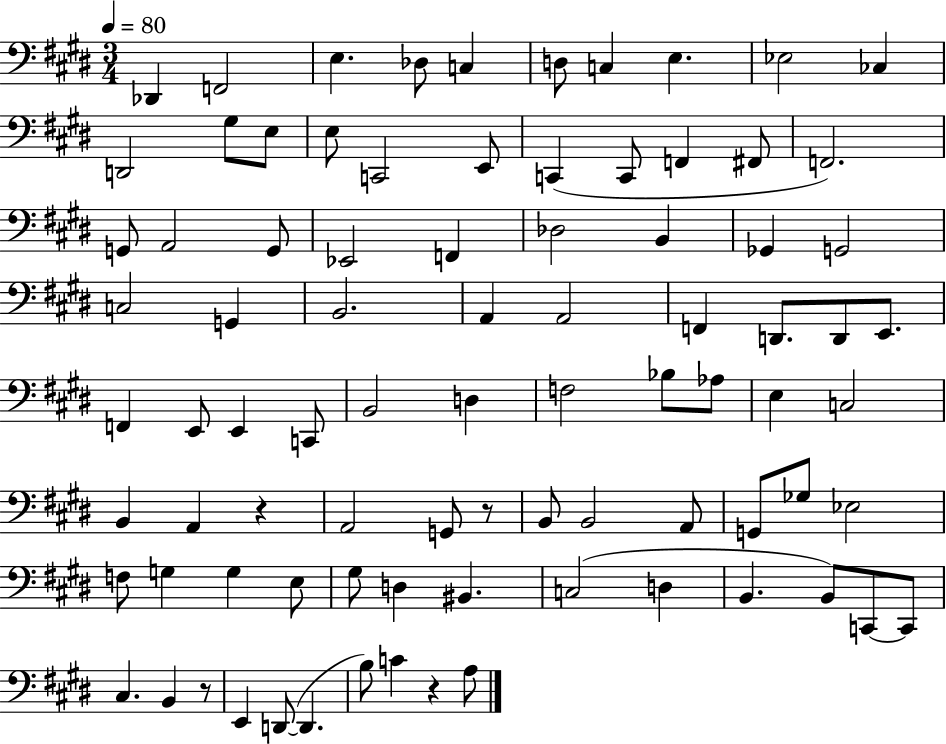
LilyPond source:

{
  \clef bass
  \numericTimeSignature
  \time 3/4
  \key e \major
  \tempo 4 = 80
  des,4 f,2 | e4. des8 c4 | d8 c4 e4. | ees2 ces4 | \break d,2 gis8 e8 | e8 c,2 e,8 | c,4( c,8 f,4 fis,8 | f,2.) | \break g,8 a,2 g,8 | ees,2 f,4 | des2 b,4 | ges,4 g,2 | \break c2 g,4 | b,2. | a,4 a,2 | f,4 d,8. d,8 e,8. | \break f,4 e,8 e,4 c,8 | b,2 d4 | f2 bes8 aes8 | e4 c2 | \break b,4 a,4 r4 | a,2 g,8 r8 | b,8 b,2 a,8 | g,8 ges8 ees2 | \break f8 g4 g4 e8 | gis8 d4 bis,4. | c2( d4 | b,4. b,8) c,8~ c,8 | \break cis4. b,4 r8 | e,4 d,8~( d,4. | b8) c'4 r4 a8 | \bar "|."
}